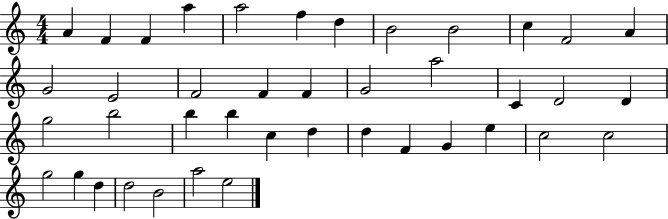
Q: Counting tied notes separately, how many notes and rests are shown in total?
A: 41